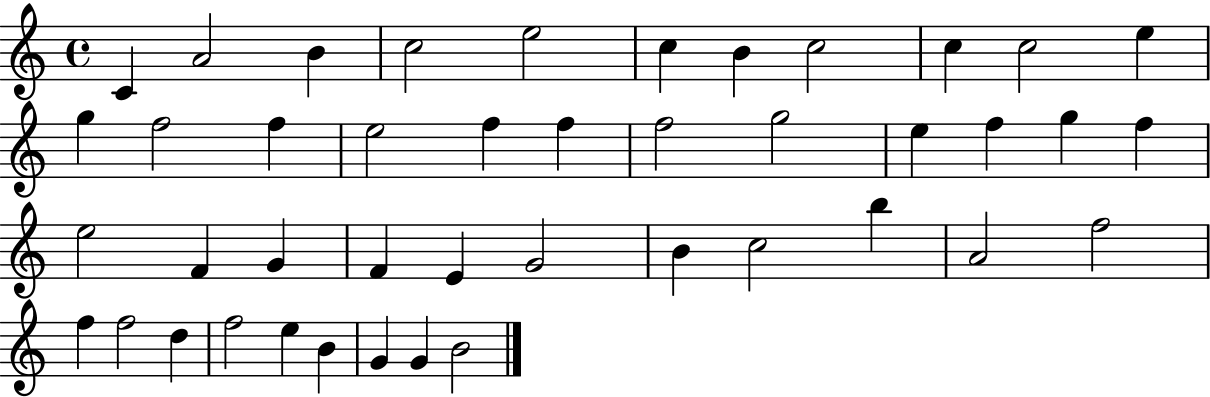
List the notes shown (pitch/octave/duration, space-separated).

C4/q A4/h B4/q C5/h E5/h C5/q B4/q C5/h C5/q C5/h E5/q G5/q F5/h F5/q E5/h F5/q F5/q F5/h G5/h E5/q F5/q G5/q F5/q E5/h F4/q G4/q F4/q E4/q G4/h B4/q C5/h B5/q A4/h F5/h F5/q F5/h D5/q F5/h E5/q B4/q G4/q G4/q B4/h